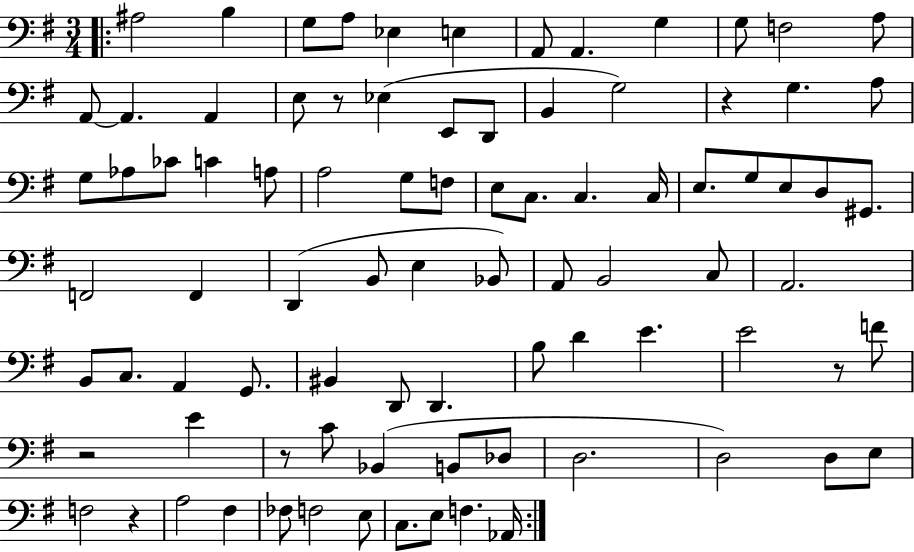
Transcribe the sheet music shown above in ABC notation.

X:1
T:
M:3/4
L:1/8
K:G clef=bass
|: ^A,4 B,2 | G, A, _E,2 =E,2 | A,, A,,3 G,2 | G, =F,4 A, |
A,,- A,,3 A,,2 | E, z (_E,2 =E,, D,, | B,,2 G,4) | z2 G,3 A, |
G, _A, _C =C2 =A, | A,4 G, =F, | E, C,3/2 C,3 C,/2 | E,3/2 G, E, D, ^G,,3/2 |
=F,,4 =F,,2 | (D,,2 B,, E,2 _B,,) | A,, B,,4 C, | A,,6 |
B,, C,3/2 A,,2 G,,3/2 | ^B,,2 D,, D,,3 | B, D2 E3 | E4 z =F |
z4 E2 | z C (_B,,2 =B,, _D, | D,6 | D,4) D, E, |
=F,4 z2 | A,4 F,2 | _F, =F,4 E, | C,3/2 E, =F,3 _A,,/2 :|